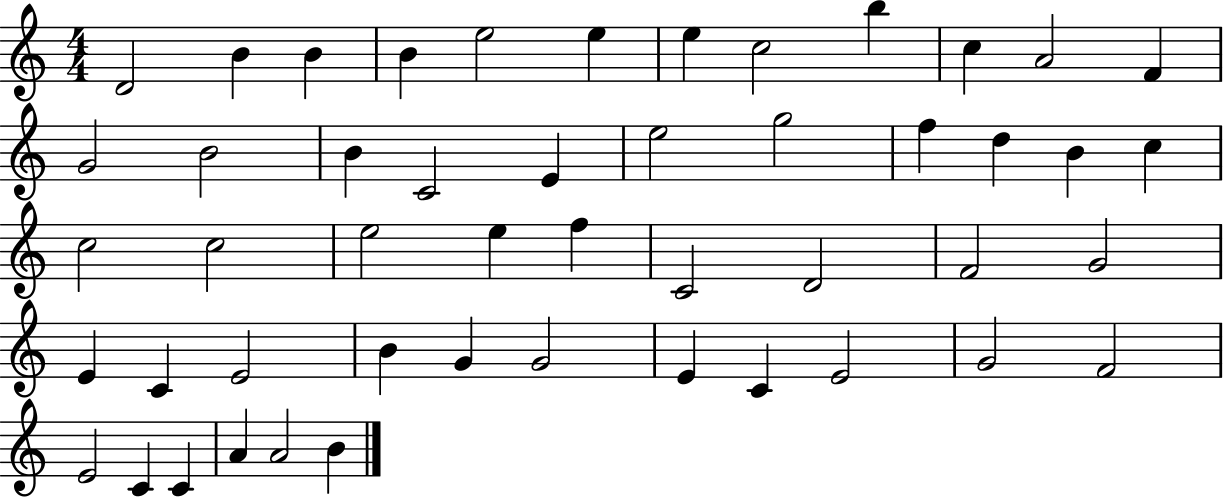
{
  \clef treble
  \numericTimeSignature
  \time 4/4
  \key c \major
  d'2 b'4 b'4 | b'4 e''2 e''4 | e''4 c''2 b''4 | c''4 a'2 f'4 | \break g'2 b'2 | b'4 c'2 e'4 | e''2 g''2 | f''4 d''4 b'4 c''4 | \break c''2 c''2 | e''2 e''4 f''4 | c'2 d'2 | f'2 g'2 | \break e'4 c'4 e'2 | b'4 g'4 g'2 | e'4 c'4 e'2 | g'2 f'2 | \break e'2 c'4 c'4 | a'4 a'2 b'4 | \bar "|."
}